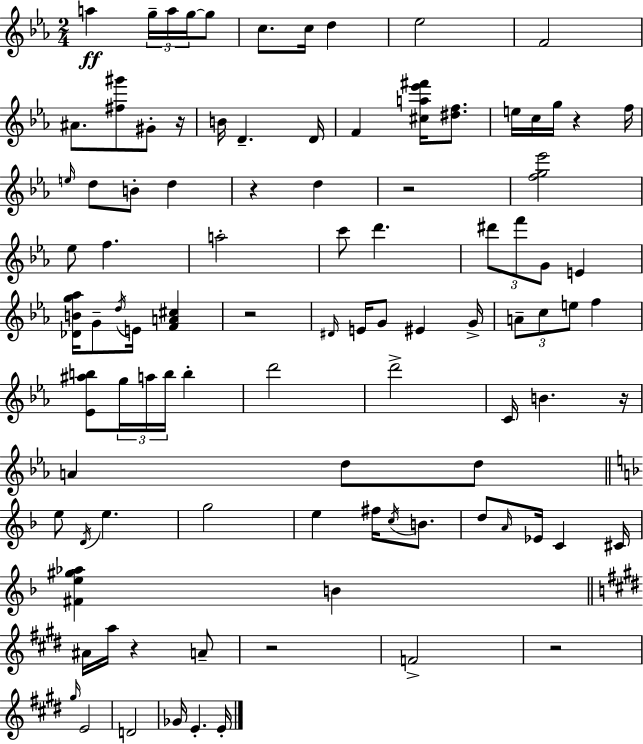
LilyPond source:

{
  \clef treble
  \numericTimeSignature
  \time 2/4
  \key c \minor
  a''4\ff \tuplet 3/2 { g''16-- a''16 g''16~ } g''8 | c''8. c''16 d''4 | ees''2 | f'2 | \break ais'8. <fis'' gis'''>8 gis'8-. r16 | b'16 d'4.-- d'16 | f'4 <cis'' a'' ees''' fis'''>16 <dis'' f''>8. | e''16 c''16 g''16 r4 f''16 | \break \grace { e''16 } d''8 b'8-. d''4 | r4 d''4 | r2 | <f'' g'' ees'''>2 | \break ees''8 f''4. | a''2-. | c'''8 d'''4. | \tuplet 3/2 { dis'''8 f'''8 g'8 } e'4 | \break <des' b' g'' aes''>16 g'8-- \acciaccatura { d''16 } e'16 <f' a' cis''>4 | r2 | \grace { dis'16 } e'16 g'8 eis'4 g'16-> | \tuplet 3/2 { a'8-- c''8 e''8 } f''4 | \break <ees' ais'' b''>8 \tuplet 3/2 { g''16 a''16 b''16 } b''4-. | d'''2 | d'''2-> | c'16 b'4. r16 | \break a'4 d''8 d''8 | \bar "||" \break \key f \major e''8 \acciaccatura { d'16 } e''4. | g''2 | e''4 fis''16 \acciaccatura { c''16 } b'8. | d''8 \grace { a'16 } ees'16 c'4 cis'16 | \break <fis' e'' gis'' aes''>4 b'4 | \bar "||" \break \key e \major ais'16 a''16 r4 a'8-- | r2 | f'2-> | r2 | \break \grace { gis''16 } e'2 | d'2 | ges'16 e'4.-. e'16-. | \bar "|."
}